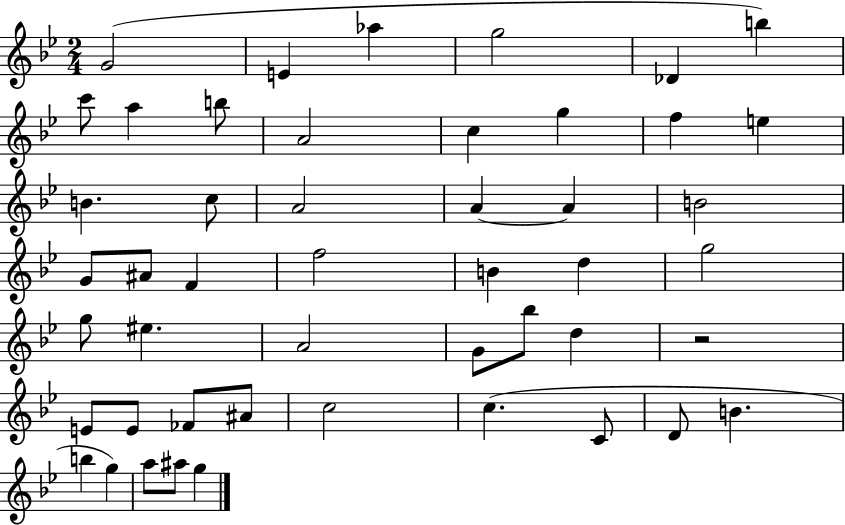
{
  \clef treble
  \numericTimeSignature
  \time 2/4
  \key bes \major
  g'2( | e'4 aes''4 | g''2 | des'4 b''4) | \break c'''8 a''4 b''8 | a'2 | c''4 g''4 | f''4 e''4 | \break b'4. c''8 | a'2 | a'4~ a'4 | b'2 | \break g'8 ais'8 f'4 | f''2 | b'4 d''4 | g''2 | \break g''8 eis''4. | a'2 | g'8 bes''8 d''4 | r2 | \break e'8 e'8 fes'8 ais'8 | c''2 | c''4.( c'8 | d'8 b'4. | \break b''4 g''4) | a''8 ais''8 g''4 | \bar "|."
}